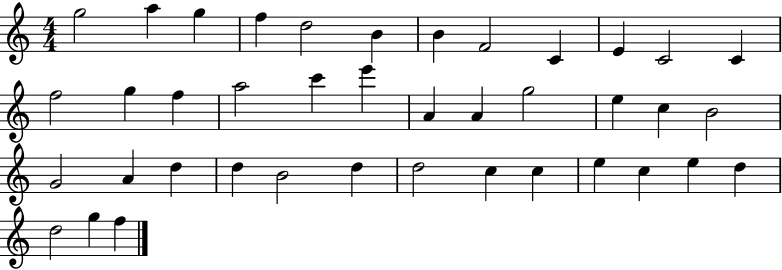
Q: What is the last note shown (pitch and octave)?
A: F5